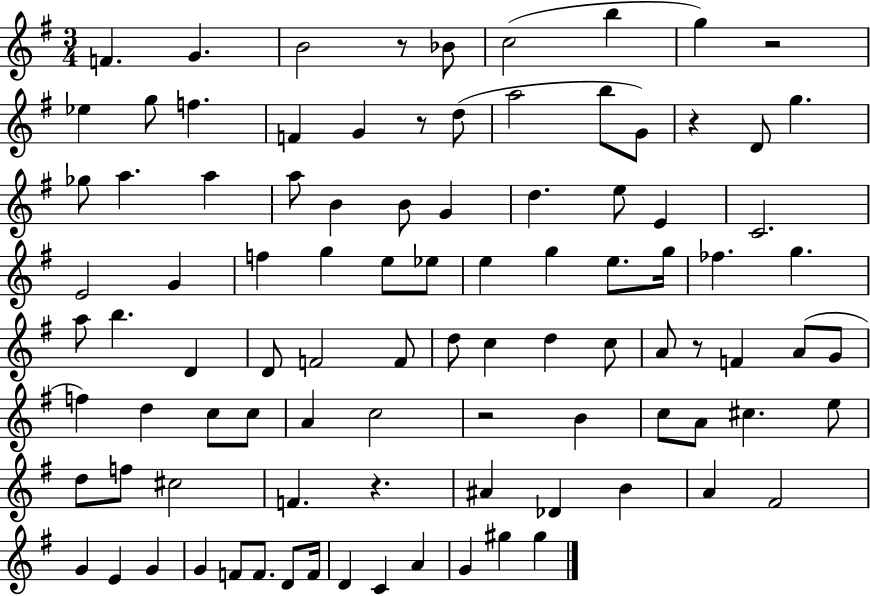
F4/q. G4/q. B4/h R/e Bb4/e C5/h B5/q G5/q R/h Eb5/q G5/e F5/q. F4/q G4/q R/e D5/e A5/h B5/e G4/e R/q D4/e G5/q. Gb5/e A5/q. A5/q A5/e B4/q B4/e G4/q D5/q. E5/e E4/q C4/h. E4/h G4/q F5/q G5/q E5/e Eb5/e E5/q G5/q E5/e. G5/s Fb5/q. G5/q. A5/e B5/q. D4/q D4/e F4/h F4/e D5/e C5/q D5/q C5/e A4/e R/e F4/q A4/e G4/e F5/q D5/q C5/e C5/e A4/q C5/h R/h B4/q C5/e A4/e C#5/q. E5/e D5/e F5/e C#5/h F4/q. R/q. A#4/q Db4/q B4/q A4/q F#4/h G4/q E4/q G4/q G4/q F4/e F4/e. D4/e F4/s D4/q C4/q A4/q G4/q G#5/q G#5/q